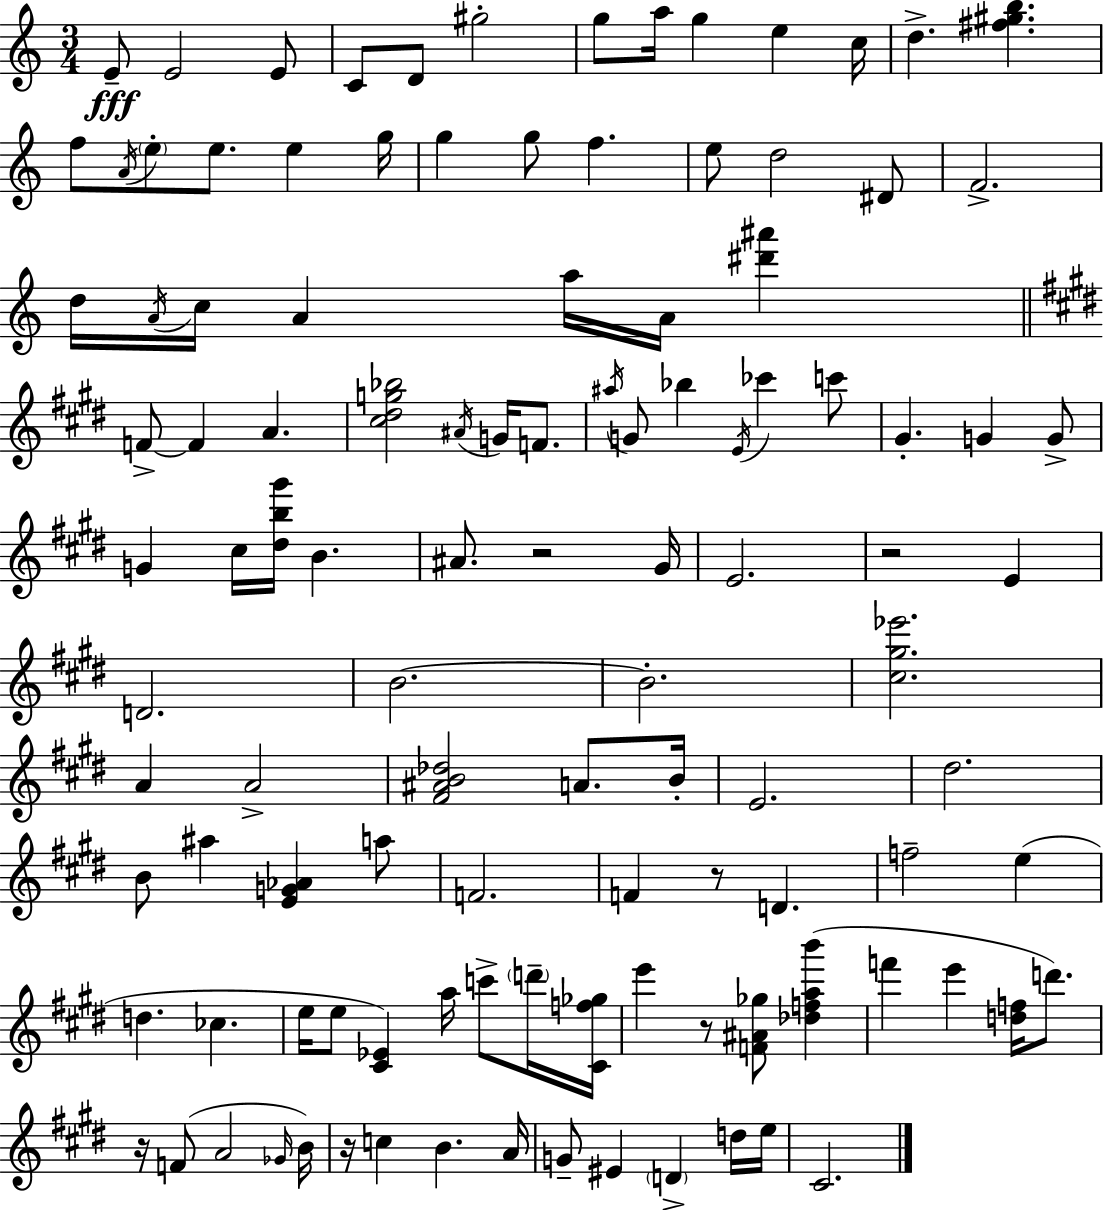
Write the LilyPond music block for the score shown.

{
  \clef treble
  \numericTimeSignature
  \time 3/4
  \key a \minor
  e'8--\fff e'2 e'8 | c'8 d'8 gis''2-. | g''8 a''16 g''4 e''4 c''16 | d''4.-> <fis'' gis'' b''>4. | \break f''8 \acciaccatura { a'16 } \parenthesize e''8-. e''8. e''4 g''16 | g''4 g''8 f''4. | e''8 d''2 dis'8 | f'2.-> | \break d''16 \acciaccatura { a'16 } c''16 a'4 a''16 a'16 <dis''' ais'''>4 | \bar "||" \break \key e \major f'8->~ f'4 a'4. | <cis'' dis'' g'' bes''>2 \acciaccatura { ais'16 } g'16 f'8. | \acciaccatura { ais''16 } g'8 bes''4 \acciaccatura { e'16 } ces'''4 c'''8 | gis'4.-. g'4 g'8-> | \break g'4 cis''16 <dis'' b'' gis'''>16 b'4. | ais'8. r2 gis'16 | e'2. | r2 e'4 | \break d'2. | b'2.~ | b'2.-. | <cis'' gis'' ees'''>2. | \break a'4 a'2-> | <fis' ais' b' des''>2 a'8. b'16-. | e'2. | dis''2. | \break b'8 ais''4 <e' g' aes'>4 a''8 | f'2. | f'4 r8 d'4. | f''2-- e''4( | \break d''4. ces''4. | e''16 e''8 <cis' ees'>4) a''16 c'''8-> \parenthesize d'''16-- <cis' f'' ges''>16 | e'''4 r8 <f' ais' ges''>8 <des'' f'' a'' b'''>4( | f'''4 e'''4 <d'' f''>16 d'''8.) | \break r16 f'8( a'2 \grace { ges'16 } b'16) | r16 c''4 b'4. a'16 | g'8-- eis'4 \parenthesize d'4-> d''16 e''16 | cis'2. | \break \bar "|."
}